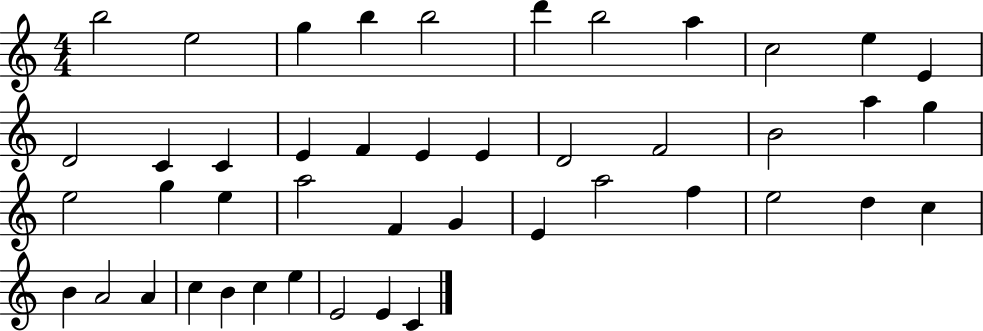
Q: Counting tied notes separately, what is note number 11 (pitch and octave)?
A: E4